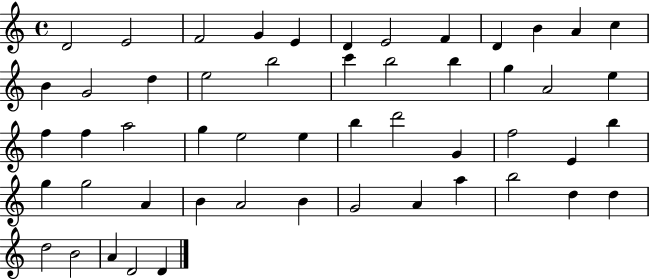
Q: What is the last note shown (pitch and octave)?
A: D4